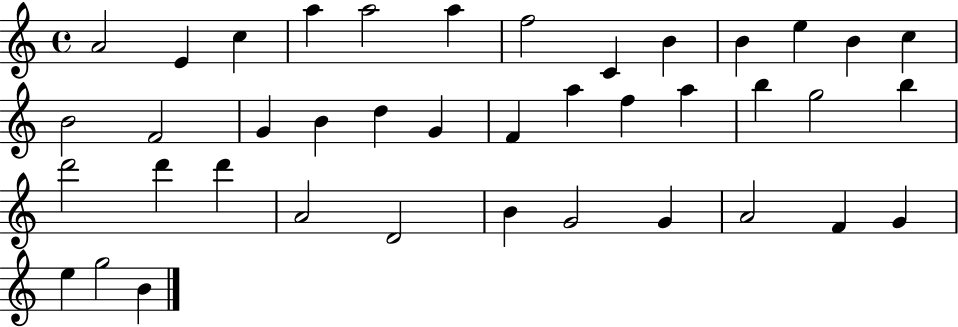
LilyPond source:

{
  \clef treble
  \time 4/4
  \defaultTimeSignature
  \key c \major
  a'2 e'4 c''4 | a''4 a''2 a''4 | f''2 c'4 b'4 | b'4 e''4 b'4 c''4 | \break b'2 f'2 | g'4 b'4 d''4 g'4 | f'4 a''4 f''4 a''4 | b''4 g''2 b''4 | \break d'''2 d'''4 d'''4 | a'2 d'2 | b'4 g'2 g'4 | a'2 f'4 g'4 | \break e''4 g''2 b'4 | \bar "|."
}